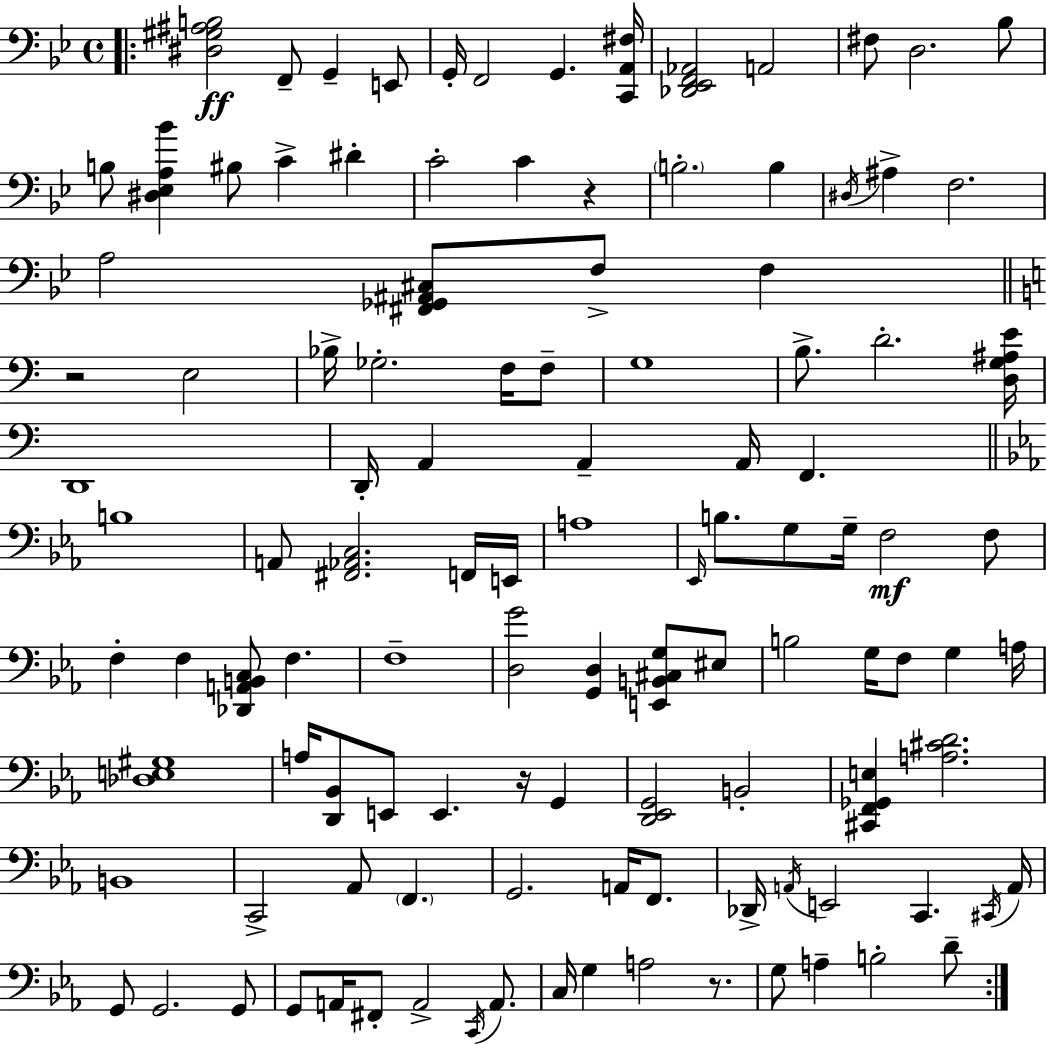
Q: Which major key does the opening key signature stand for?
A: Bb major